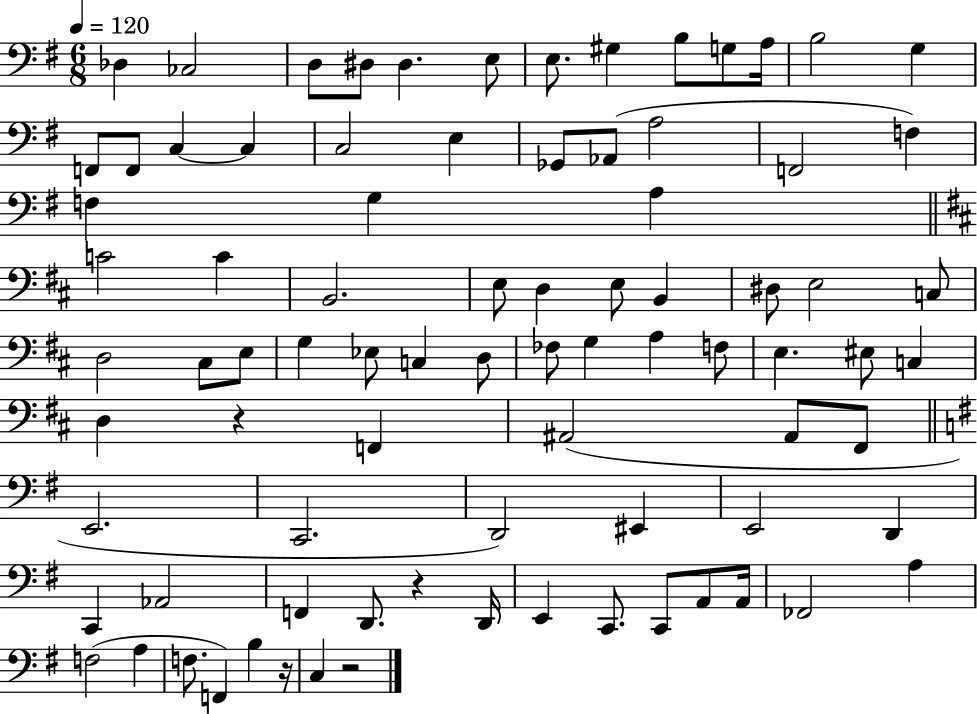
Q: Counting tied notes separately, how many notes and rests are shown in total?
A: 84